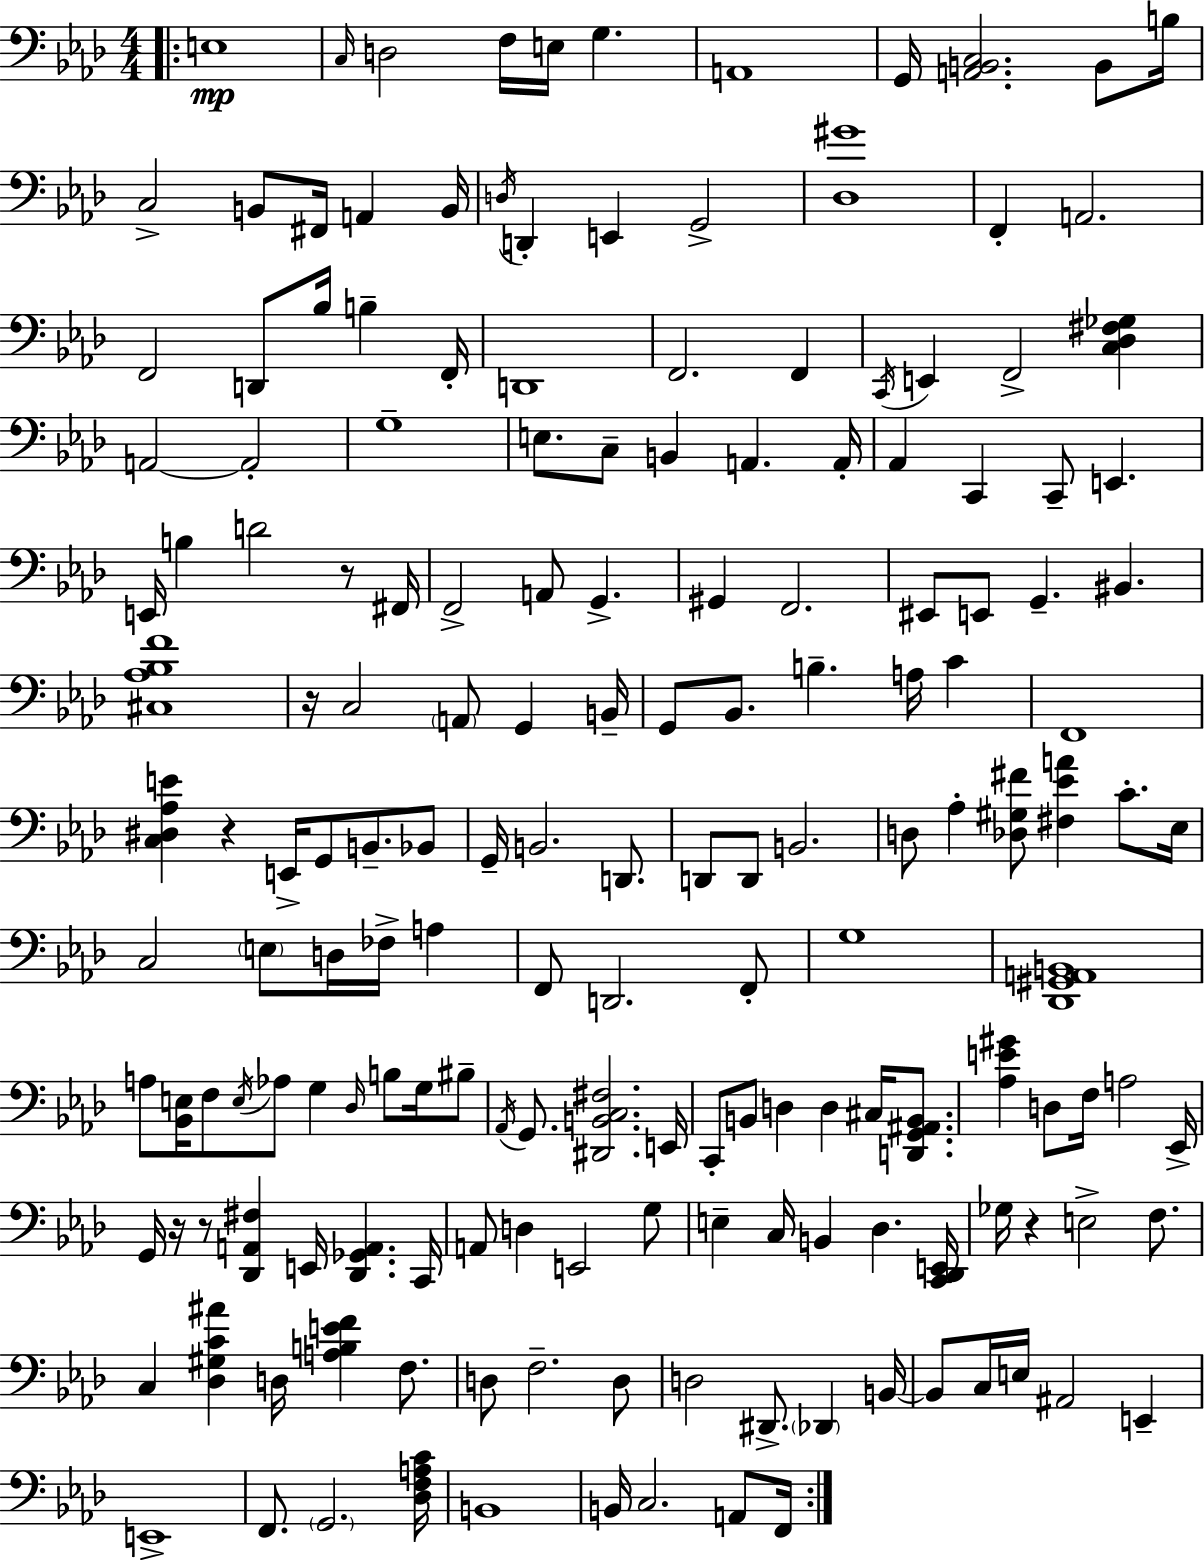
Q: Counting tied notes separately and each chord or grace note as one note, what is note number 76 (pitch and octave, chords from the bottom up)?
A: Bb2